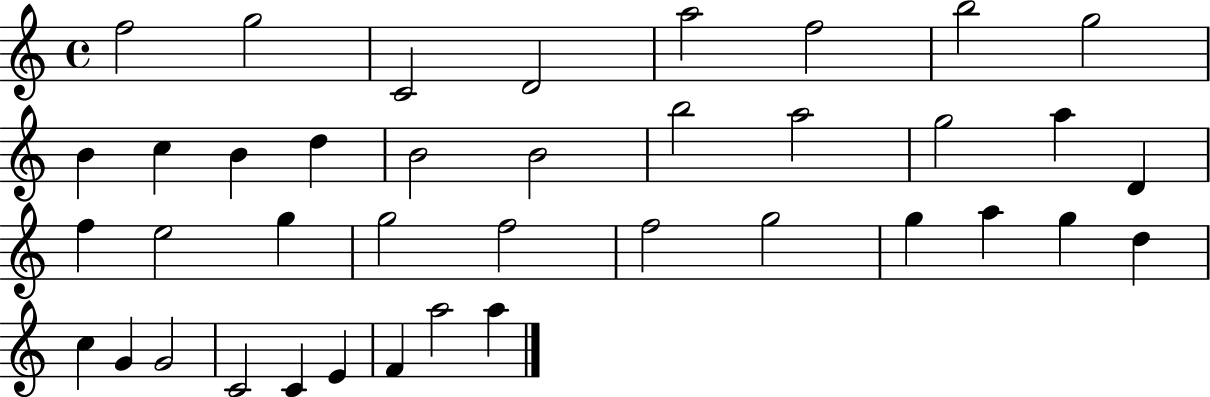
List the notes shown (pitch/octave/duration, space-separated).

F5/h G5/h C4/h D4/h A5/h F5/h B5/h G5/h B4/q C5/q B4/q D5/q B4/h B4/h B5/h A5/h G5/h A5/q D4/q F5/q E5/h G5/q G5/h F5/h F5/h G5/h G5/q A5/q G5/q D5/q C5/q G4/q G4/h C4/h C4/q E4/q F4/q A5/h A5/q